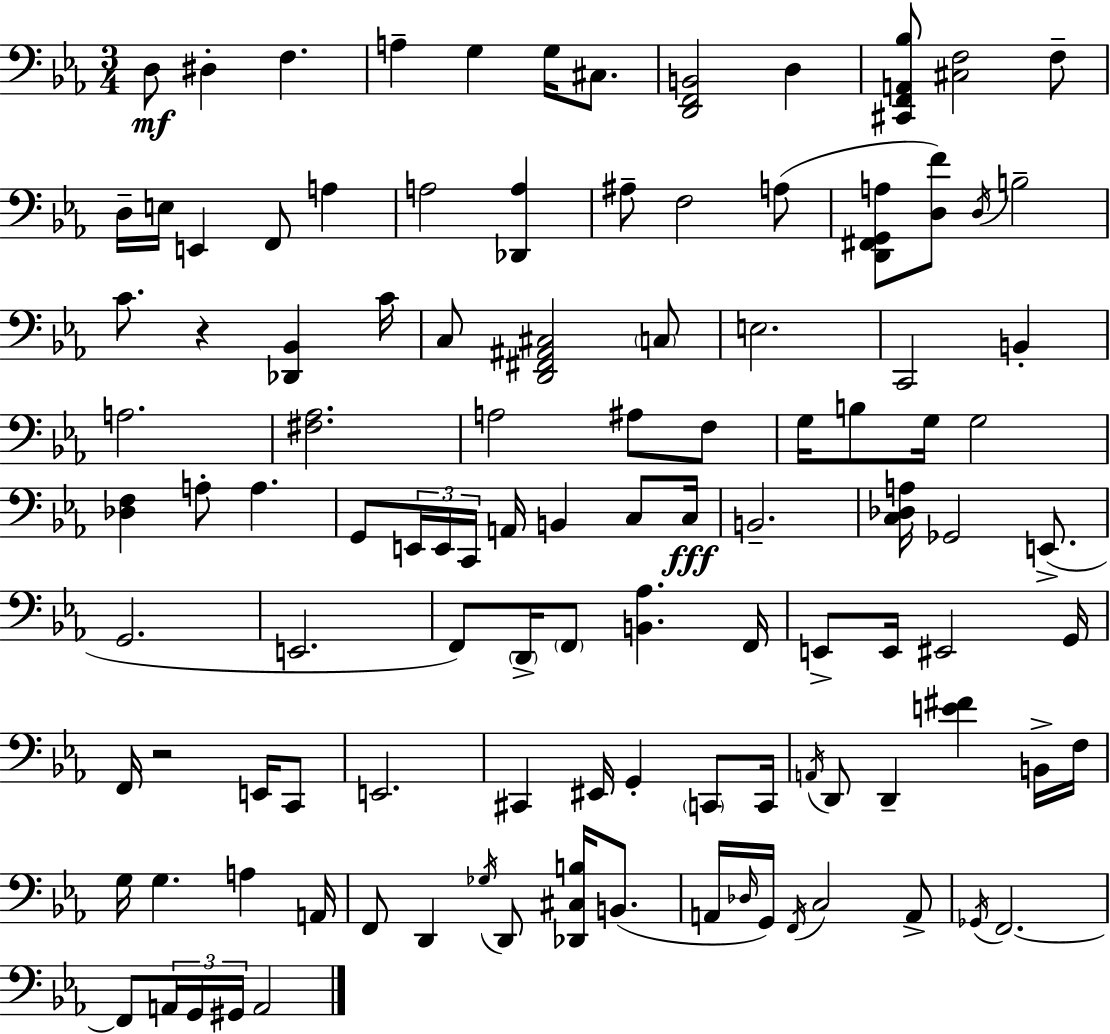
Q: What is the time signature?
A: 3/4